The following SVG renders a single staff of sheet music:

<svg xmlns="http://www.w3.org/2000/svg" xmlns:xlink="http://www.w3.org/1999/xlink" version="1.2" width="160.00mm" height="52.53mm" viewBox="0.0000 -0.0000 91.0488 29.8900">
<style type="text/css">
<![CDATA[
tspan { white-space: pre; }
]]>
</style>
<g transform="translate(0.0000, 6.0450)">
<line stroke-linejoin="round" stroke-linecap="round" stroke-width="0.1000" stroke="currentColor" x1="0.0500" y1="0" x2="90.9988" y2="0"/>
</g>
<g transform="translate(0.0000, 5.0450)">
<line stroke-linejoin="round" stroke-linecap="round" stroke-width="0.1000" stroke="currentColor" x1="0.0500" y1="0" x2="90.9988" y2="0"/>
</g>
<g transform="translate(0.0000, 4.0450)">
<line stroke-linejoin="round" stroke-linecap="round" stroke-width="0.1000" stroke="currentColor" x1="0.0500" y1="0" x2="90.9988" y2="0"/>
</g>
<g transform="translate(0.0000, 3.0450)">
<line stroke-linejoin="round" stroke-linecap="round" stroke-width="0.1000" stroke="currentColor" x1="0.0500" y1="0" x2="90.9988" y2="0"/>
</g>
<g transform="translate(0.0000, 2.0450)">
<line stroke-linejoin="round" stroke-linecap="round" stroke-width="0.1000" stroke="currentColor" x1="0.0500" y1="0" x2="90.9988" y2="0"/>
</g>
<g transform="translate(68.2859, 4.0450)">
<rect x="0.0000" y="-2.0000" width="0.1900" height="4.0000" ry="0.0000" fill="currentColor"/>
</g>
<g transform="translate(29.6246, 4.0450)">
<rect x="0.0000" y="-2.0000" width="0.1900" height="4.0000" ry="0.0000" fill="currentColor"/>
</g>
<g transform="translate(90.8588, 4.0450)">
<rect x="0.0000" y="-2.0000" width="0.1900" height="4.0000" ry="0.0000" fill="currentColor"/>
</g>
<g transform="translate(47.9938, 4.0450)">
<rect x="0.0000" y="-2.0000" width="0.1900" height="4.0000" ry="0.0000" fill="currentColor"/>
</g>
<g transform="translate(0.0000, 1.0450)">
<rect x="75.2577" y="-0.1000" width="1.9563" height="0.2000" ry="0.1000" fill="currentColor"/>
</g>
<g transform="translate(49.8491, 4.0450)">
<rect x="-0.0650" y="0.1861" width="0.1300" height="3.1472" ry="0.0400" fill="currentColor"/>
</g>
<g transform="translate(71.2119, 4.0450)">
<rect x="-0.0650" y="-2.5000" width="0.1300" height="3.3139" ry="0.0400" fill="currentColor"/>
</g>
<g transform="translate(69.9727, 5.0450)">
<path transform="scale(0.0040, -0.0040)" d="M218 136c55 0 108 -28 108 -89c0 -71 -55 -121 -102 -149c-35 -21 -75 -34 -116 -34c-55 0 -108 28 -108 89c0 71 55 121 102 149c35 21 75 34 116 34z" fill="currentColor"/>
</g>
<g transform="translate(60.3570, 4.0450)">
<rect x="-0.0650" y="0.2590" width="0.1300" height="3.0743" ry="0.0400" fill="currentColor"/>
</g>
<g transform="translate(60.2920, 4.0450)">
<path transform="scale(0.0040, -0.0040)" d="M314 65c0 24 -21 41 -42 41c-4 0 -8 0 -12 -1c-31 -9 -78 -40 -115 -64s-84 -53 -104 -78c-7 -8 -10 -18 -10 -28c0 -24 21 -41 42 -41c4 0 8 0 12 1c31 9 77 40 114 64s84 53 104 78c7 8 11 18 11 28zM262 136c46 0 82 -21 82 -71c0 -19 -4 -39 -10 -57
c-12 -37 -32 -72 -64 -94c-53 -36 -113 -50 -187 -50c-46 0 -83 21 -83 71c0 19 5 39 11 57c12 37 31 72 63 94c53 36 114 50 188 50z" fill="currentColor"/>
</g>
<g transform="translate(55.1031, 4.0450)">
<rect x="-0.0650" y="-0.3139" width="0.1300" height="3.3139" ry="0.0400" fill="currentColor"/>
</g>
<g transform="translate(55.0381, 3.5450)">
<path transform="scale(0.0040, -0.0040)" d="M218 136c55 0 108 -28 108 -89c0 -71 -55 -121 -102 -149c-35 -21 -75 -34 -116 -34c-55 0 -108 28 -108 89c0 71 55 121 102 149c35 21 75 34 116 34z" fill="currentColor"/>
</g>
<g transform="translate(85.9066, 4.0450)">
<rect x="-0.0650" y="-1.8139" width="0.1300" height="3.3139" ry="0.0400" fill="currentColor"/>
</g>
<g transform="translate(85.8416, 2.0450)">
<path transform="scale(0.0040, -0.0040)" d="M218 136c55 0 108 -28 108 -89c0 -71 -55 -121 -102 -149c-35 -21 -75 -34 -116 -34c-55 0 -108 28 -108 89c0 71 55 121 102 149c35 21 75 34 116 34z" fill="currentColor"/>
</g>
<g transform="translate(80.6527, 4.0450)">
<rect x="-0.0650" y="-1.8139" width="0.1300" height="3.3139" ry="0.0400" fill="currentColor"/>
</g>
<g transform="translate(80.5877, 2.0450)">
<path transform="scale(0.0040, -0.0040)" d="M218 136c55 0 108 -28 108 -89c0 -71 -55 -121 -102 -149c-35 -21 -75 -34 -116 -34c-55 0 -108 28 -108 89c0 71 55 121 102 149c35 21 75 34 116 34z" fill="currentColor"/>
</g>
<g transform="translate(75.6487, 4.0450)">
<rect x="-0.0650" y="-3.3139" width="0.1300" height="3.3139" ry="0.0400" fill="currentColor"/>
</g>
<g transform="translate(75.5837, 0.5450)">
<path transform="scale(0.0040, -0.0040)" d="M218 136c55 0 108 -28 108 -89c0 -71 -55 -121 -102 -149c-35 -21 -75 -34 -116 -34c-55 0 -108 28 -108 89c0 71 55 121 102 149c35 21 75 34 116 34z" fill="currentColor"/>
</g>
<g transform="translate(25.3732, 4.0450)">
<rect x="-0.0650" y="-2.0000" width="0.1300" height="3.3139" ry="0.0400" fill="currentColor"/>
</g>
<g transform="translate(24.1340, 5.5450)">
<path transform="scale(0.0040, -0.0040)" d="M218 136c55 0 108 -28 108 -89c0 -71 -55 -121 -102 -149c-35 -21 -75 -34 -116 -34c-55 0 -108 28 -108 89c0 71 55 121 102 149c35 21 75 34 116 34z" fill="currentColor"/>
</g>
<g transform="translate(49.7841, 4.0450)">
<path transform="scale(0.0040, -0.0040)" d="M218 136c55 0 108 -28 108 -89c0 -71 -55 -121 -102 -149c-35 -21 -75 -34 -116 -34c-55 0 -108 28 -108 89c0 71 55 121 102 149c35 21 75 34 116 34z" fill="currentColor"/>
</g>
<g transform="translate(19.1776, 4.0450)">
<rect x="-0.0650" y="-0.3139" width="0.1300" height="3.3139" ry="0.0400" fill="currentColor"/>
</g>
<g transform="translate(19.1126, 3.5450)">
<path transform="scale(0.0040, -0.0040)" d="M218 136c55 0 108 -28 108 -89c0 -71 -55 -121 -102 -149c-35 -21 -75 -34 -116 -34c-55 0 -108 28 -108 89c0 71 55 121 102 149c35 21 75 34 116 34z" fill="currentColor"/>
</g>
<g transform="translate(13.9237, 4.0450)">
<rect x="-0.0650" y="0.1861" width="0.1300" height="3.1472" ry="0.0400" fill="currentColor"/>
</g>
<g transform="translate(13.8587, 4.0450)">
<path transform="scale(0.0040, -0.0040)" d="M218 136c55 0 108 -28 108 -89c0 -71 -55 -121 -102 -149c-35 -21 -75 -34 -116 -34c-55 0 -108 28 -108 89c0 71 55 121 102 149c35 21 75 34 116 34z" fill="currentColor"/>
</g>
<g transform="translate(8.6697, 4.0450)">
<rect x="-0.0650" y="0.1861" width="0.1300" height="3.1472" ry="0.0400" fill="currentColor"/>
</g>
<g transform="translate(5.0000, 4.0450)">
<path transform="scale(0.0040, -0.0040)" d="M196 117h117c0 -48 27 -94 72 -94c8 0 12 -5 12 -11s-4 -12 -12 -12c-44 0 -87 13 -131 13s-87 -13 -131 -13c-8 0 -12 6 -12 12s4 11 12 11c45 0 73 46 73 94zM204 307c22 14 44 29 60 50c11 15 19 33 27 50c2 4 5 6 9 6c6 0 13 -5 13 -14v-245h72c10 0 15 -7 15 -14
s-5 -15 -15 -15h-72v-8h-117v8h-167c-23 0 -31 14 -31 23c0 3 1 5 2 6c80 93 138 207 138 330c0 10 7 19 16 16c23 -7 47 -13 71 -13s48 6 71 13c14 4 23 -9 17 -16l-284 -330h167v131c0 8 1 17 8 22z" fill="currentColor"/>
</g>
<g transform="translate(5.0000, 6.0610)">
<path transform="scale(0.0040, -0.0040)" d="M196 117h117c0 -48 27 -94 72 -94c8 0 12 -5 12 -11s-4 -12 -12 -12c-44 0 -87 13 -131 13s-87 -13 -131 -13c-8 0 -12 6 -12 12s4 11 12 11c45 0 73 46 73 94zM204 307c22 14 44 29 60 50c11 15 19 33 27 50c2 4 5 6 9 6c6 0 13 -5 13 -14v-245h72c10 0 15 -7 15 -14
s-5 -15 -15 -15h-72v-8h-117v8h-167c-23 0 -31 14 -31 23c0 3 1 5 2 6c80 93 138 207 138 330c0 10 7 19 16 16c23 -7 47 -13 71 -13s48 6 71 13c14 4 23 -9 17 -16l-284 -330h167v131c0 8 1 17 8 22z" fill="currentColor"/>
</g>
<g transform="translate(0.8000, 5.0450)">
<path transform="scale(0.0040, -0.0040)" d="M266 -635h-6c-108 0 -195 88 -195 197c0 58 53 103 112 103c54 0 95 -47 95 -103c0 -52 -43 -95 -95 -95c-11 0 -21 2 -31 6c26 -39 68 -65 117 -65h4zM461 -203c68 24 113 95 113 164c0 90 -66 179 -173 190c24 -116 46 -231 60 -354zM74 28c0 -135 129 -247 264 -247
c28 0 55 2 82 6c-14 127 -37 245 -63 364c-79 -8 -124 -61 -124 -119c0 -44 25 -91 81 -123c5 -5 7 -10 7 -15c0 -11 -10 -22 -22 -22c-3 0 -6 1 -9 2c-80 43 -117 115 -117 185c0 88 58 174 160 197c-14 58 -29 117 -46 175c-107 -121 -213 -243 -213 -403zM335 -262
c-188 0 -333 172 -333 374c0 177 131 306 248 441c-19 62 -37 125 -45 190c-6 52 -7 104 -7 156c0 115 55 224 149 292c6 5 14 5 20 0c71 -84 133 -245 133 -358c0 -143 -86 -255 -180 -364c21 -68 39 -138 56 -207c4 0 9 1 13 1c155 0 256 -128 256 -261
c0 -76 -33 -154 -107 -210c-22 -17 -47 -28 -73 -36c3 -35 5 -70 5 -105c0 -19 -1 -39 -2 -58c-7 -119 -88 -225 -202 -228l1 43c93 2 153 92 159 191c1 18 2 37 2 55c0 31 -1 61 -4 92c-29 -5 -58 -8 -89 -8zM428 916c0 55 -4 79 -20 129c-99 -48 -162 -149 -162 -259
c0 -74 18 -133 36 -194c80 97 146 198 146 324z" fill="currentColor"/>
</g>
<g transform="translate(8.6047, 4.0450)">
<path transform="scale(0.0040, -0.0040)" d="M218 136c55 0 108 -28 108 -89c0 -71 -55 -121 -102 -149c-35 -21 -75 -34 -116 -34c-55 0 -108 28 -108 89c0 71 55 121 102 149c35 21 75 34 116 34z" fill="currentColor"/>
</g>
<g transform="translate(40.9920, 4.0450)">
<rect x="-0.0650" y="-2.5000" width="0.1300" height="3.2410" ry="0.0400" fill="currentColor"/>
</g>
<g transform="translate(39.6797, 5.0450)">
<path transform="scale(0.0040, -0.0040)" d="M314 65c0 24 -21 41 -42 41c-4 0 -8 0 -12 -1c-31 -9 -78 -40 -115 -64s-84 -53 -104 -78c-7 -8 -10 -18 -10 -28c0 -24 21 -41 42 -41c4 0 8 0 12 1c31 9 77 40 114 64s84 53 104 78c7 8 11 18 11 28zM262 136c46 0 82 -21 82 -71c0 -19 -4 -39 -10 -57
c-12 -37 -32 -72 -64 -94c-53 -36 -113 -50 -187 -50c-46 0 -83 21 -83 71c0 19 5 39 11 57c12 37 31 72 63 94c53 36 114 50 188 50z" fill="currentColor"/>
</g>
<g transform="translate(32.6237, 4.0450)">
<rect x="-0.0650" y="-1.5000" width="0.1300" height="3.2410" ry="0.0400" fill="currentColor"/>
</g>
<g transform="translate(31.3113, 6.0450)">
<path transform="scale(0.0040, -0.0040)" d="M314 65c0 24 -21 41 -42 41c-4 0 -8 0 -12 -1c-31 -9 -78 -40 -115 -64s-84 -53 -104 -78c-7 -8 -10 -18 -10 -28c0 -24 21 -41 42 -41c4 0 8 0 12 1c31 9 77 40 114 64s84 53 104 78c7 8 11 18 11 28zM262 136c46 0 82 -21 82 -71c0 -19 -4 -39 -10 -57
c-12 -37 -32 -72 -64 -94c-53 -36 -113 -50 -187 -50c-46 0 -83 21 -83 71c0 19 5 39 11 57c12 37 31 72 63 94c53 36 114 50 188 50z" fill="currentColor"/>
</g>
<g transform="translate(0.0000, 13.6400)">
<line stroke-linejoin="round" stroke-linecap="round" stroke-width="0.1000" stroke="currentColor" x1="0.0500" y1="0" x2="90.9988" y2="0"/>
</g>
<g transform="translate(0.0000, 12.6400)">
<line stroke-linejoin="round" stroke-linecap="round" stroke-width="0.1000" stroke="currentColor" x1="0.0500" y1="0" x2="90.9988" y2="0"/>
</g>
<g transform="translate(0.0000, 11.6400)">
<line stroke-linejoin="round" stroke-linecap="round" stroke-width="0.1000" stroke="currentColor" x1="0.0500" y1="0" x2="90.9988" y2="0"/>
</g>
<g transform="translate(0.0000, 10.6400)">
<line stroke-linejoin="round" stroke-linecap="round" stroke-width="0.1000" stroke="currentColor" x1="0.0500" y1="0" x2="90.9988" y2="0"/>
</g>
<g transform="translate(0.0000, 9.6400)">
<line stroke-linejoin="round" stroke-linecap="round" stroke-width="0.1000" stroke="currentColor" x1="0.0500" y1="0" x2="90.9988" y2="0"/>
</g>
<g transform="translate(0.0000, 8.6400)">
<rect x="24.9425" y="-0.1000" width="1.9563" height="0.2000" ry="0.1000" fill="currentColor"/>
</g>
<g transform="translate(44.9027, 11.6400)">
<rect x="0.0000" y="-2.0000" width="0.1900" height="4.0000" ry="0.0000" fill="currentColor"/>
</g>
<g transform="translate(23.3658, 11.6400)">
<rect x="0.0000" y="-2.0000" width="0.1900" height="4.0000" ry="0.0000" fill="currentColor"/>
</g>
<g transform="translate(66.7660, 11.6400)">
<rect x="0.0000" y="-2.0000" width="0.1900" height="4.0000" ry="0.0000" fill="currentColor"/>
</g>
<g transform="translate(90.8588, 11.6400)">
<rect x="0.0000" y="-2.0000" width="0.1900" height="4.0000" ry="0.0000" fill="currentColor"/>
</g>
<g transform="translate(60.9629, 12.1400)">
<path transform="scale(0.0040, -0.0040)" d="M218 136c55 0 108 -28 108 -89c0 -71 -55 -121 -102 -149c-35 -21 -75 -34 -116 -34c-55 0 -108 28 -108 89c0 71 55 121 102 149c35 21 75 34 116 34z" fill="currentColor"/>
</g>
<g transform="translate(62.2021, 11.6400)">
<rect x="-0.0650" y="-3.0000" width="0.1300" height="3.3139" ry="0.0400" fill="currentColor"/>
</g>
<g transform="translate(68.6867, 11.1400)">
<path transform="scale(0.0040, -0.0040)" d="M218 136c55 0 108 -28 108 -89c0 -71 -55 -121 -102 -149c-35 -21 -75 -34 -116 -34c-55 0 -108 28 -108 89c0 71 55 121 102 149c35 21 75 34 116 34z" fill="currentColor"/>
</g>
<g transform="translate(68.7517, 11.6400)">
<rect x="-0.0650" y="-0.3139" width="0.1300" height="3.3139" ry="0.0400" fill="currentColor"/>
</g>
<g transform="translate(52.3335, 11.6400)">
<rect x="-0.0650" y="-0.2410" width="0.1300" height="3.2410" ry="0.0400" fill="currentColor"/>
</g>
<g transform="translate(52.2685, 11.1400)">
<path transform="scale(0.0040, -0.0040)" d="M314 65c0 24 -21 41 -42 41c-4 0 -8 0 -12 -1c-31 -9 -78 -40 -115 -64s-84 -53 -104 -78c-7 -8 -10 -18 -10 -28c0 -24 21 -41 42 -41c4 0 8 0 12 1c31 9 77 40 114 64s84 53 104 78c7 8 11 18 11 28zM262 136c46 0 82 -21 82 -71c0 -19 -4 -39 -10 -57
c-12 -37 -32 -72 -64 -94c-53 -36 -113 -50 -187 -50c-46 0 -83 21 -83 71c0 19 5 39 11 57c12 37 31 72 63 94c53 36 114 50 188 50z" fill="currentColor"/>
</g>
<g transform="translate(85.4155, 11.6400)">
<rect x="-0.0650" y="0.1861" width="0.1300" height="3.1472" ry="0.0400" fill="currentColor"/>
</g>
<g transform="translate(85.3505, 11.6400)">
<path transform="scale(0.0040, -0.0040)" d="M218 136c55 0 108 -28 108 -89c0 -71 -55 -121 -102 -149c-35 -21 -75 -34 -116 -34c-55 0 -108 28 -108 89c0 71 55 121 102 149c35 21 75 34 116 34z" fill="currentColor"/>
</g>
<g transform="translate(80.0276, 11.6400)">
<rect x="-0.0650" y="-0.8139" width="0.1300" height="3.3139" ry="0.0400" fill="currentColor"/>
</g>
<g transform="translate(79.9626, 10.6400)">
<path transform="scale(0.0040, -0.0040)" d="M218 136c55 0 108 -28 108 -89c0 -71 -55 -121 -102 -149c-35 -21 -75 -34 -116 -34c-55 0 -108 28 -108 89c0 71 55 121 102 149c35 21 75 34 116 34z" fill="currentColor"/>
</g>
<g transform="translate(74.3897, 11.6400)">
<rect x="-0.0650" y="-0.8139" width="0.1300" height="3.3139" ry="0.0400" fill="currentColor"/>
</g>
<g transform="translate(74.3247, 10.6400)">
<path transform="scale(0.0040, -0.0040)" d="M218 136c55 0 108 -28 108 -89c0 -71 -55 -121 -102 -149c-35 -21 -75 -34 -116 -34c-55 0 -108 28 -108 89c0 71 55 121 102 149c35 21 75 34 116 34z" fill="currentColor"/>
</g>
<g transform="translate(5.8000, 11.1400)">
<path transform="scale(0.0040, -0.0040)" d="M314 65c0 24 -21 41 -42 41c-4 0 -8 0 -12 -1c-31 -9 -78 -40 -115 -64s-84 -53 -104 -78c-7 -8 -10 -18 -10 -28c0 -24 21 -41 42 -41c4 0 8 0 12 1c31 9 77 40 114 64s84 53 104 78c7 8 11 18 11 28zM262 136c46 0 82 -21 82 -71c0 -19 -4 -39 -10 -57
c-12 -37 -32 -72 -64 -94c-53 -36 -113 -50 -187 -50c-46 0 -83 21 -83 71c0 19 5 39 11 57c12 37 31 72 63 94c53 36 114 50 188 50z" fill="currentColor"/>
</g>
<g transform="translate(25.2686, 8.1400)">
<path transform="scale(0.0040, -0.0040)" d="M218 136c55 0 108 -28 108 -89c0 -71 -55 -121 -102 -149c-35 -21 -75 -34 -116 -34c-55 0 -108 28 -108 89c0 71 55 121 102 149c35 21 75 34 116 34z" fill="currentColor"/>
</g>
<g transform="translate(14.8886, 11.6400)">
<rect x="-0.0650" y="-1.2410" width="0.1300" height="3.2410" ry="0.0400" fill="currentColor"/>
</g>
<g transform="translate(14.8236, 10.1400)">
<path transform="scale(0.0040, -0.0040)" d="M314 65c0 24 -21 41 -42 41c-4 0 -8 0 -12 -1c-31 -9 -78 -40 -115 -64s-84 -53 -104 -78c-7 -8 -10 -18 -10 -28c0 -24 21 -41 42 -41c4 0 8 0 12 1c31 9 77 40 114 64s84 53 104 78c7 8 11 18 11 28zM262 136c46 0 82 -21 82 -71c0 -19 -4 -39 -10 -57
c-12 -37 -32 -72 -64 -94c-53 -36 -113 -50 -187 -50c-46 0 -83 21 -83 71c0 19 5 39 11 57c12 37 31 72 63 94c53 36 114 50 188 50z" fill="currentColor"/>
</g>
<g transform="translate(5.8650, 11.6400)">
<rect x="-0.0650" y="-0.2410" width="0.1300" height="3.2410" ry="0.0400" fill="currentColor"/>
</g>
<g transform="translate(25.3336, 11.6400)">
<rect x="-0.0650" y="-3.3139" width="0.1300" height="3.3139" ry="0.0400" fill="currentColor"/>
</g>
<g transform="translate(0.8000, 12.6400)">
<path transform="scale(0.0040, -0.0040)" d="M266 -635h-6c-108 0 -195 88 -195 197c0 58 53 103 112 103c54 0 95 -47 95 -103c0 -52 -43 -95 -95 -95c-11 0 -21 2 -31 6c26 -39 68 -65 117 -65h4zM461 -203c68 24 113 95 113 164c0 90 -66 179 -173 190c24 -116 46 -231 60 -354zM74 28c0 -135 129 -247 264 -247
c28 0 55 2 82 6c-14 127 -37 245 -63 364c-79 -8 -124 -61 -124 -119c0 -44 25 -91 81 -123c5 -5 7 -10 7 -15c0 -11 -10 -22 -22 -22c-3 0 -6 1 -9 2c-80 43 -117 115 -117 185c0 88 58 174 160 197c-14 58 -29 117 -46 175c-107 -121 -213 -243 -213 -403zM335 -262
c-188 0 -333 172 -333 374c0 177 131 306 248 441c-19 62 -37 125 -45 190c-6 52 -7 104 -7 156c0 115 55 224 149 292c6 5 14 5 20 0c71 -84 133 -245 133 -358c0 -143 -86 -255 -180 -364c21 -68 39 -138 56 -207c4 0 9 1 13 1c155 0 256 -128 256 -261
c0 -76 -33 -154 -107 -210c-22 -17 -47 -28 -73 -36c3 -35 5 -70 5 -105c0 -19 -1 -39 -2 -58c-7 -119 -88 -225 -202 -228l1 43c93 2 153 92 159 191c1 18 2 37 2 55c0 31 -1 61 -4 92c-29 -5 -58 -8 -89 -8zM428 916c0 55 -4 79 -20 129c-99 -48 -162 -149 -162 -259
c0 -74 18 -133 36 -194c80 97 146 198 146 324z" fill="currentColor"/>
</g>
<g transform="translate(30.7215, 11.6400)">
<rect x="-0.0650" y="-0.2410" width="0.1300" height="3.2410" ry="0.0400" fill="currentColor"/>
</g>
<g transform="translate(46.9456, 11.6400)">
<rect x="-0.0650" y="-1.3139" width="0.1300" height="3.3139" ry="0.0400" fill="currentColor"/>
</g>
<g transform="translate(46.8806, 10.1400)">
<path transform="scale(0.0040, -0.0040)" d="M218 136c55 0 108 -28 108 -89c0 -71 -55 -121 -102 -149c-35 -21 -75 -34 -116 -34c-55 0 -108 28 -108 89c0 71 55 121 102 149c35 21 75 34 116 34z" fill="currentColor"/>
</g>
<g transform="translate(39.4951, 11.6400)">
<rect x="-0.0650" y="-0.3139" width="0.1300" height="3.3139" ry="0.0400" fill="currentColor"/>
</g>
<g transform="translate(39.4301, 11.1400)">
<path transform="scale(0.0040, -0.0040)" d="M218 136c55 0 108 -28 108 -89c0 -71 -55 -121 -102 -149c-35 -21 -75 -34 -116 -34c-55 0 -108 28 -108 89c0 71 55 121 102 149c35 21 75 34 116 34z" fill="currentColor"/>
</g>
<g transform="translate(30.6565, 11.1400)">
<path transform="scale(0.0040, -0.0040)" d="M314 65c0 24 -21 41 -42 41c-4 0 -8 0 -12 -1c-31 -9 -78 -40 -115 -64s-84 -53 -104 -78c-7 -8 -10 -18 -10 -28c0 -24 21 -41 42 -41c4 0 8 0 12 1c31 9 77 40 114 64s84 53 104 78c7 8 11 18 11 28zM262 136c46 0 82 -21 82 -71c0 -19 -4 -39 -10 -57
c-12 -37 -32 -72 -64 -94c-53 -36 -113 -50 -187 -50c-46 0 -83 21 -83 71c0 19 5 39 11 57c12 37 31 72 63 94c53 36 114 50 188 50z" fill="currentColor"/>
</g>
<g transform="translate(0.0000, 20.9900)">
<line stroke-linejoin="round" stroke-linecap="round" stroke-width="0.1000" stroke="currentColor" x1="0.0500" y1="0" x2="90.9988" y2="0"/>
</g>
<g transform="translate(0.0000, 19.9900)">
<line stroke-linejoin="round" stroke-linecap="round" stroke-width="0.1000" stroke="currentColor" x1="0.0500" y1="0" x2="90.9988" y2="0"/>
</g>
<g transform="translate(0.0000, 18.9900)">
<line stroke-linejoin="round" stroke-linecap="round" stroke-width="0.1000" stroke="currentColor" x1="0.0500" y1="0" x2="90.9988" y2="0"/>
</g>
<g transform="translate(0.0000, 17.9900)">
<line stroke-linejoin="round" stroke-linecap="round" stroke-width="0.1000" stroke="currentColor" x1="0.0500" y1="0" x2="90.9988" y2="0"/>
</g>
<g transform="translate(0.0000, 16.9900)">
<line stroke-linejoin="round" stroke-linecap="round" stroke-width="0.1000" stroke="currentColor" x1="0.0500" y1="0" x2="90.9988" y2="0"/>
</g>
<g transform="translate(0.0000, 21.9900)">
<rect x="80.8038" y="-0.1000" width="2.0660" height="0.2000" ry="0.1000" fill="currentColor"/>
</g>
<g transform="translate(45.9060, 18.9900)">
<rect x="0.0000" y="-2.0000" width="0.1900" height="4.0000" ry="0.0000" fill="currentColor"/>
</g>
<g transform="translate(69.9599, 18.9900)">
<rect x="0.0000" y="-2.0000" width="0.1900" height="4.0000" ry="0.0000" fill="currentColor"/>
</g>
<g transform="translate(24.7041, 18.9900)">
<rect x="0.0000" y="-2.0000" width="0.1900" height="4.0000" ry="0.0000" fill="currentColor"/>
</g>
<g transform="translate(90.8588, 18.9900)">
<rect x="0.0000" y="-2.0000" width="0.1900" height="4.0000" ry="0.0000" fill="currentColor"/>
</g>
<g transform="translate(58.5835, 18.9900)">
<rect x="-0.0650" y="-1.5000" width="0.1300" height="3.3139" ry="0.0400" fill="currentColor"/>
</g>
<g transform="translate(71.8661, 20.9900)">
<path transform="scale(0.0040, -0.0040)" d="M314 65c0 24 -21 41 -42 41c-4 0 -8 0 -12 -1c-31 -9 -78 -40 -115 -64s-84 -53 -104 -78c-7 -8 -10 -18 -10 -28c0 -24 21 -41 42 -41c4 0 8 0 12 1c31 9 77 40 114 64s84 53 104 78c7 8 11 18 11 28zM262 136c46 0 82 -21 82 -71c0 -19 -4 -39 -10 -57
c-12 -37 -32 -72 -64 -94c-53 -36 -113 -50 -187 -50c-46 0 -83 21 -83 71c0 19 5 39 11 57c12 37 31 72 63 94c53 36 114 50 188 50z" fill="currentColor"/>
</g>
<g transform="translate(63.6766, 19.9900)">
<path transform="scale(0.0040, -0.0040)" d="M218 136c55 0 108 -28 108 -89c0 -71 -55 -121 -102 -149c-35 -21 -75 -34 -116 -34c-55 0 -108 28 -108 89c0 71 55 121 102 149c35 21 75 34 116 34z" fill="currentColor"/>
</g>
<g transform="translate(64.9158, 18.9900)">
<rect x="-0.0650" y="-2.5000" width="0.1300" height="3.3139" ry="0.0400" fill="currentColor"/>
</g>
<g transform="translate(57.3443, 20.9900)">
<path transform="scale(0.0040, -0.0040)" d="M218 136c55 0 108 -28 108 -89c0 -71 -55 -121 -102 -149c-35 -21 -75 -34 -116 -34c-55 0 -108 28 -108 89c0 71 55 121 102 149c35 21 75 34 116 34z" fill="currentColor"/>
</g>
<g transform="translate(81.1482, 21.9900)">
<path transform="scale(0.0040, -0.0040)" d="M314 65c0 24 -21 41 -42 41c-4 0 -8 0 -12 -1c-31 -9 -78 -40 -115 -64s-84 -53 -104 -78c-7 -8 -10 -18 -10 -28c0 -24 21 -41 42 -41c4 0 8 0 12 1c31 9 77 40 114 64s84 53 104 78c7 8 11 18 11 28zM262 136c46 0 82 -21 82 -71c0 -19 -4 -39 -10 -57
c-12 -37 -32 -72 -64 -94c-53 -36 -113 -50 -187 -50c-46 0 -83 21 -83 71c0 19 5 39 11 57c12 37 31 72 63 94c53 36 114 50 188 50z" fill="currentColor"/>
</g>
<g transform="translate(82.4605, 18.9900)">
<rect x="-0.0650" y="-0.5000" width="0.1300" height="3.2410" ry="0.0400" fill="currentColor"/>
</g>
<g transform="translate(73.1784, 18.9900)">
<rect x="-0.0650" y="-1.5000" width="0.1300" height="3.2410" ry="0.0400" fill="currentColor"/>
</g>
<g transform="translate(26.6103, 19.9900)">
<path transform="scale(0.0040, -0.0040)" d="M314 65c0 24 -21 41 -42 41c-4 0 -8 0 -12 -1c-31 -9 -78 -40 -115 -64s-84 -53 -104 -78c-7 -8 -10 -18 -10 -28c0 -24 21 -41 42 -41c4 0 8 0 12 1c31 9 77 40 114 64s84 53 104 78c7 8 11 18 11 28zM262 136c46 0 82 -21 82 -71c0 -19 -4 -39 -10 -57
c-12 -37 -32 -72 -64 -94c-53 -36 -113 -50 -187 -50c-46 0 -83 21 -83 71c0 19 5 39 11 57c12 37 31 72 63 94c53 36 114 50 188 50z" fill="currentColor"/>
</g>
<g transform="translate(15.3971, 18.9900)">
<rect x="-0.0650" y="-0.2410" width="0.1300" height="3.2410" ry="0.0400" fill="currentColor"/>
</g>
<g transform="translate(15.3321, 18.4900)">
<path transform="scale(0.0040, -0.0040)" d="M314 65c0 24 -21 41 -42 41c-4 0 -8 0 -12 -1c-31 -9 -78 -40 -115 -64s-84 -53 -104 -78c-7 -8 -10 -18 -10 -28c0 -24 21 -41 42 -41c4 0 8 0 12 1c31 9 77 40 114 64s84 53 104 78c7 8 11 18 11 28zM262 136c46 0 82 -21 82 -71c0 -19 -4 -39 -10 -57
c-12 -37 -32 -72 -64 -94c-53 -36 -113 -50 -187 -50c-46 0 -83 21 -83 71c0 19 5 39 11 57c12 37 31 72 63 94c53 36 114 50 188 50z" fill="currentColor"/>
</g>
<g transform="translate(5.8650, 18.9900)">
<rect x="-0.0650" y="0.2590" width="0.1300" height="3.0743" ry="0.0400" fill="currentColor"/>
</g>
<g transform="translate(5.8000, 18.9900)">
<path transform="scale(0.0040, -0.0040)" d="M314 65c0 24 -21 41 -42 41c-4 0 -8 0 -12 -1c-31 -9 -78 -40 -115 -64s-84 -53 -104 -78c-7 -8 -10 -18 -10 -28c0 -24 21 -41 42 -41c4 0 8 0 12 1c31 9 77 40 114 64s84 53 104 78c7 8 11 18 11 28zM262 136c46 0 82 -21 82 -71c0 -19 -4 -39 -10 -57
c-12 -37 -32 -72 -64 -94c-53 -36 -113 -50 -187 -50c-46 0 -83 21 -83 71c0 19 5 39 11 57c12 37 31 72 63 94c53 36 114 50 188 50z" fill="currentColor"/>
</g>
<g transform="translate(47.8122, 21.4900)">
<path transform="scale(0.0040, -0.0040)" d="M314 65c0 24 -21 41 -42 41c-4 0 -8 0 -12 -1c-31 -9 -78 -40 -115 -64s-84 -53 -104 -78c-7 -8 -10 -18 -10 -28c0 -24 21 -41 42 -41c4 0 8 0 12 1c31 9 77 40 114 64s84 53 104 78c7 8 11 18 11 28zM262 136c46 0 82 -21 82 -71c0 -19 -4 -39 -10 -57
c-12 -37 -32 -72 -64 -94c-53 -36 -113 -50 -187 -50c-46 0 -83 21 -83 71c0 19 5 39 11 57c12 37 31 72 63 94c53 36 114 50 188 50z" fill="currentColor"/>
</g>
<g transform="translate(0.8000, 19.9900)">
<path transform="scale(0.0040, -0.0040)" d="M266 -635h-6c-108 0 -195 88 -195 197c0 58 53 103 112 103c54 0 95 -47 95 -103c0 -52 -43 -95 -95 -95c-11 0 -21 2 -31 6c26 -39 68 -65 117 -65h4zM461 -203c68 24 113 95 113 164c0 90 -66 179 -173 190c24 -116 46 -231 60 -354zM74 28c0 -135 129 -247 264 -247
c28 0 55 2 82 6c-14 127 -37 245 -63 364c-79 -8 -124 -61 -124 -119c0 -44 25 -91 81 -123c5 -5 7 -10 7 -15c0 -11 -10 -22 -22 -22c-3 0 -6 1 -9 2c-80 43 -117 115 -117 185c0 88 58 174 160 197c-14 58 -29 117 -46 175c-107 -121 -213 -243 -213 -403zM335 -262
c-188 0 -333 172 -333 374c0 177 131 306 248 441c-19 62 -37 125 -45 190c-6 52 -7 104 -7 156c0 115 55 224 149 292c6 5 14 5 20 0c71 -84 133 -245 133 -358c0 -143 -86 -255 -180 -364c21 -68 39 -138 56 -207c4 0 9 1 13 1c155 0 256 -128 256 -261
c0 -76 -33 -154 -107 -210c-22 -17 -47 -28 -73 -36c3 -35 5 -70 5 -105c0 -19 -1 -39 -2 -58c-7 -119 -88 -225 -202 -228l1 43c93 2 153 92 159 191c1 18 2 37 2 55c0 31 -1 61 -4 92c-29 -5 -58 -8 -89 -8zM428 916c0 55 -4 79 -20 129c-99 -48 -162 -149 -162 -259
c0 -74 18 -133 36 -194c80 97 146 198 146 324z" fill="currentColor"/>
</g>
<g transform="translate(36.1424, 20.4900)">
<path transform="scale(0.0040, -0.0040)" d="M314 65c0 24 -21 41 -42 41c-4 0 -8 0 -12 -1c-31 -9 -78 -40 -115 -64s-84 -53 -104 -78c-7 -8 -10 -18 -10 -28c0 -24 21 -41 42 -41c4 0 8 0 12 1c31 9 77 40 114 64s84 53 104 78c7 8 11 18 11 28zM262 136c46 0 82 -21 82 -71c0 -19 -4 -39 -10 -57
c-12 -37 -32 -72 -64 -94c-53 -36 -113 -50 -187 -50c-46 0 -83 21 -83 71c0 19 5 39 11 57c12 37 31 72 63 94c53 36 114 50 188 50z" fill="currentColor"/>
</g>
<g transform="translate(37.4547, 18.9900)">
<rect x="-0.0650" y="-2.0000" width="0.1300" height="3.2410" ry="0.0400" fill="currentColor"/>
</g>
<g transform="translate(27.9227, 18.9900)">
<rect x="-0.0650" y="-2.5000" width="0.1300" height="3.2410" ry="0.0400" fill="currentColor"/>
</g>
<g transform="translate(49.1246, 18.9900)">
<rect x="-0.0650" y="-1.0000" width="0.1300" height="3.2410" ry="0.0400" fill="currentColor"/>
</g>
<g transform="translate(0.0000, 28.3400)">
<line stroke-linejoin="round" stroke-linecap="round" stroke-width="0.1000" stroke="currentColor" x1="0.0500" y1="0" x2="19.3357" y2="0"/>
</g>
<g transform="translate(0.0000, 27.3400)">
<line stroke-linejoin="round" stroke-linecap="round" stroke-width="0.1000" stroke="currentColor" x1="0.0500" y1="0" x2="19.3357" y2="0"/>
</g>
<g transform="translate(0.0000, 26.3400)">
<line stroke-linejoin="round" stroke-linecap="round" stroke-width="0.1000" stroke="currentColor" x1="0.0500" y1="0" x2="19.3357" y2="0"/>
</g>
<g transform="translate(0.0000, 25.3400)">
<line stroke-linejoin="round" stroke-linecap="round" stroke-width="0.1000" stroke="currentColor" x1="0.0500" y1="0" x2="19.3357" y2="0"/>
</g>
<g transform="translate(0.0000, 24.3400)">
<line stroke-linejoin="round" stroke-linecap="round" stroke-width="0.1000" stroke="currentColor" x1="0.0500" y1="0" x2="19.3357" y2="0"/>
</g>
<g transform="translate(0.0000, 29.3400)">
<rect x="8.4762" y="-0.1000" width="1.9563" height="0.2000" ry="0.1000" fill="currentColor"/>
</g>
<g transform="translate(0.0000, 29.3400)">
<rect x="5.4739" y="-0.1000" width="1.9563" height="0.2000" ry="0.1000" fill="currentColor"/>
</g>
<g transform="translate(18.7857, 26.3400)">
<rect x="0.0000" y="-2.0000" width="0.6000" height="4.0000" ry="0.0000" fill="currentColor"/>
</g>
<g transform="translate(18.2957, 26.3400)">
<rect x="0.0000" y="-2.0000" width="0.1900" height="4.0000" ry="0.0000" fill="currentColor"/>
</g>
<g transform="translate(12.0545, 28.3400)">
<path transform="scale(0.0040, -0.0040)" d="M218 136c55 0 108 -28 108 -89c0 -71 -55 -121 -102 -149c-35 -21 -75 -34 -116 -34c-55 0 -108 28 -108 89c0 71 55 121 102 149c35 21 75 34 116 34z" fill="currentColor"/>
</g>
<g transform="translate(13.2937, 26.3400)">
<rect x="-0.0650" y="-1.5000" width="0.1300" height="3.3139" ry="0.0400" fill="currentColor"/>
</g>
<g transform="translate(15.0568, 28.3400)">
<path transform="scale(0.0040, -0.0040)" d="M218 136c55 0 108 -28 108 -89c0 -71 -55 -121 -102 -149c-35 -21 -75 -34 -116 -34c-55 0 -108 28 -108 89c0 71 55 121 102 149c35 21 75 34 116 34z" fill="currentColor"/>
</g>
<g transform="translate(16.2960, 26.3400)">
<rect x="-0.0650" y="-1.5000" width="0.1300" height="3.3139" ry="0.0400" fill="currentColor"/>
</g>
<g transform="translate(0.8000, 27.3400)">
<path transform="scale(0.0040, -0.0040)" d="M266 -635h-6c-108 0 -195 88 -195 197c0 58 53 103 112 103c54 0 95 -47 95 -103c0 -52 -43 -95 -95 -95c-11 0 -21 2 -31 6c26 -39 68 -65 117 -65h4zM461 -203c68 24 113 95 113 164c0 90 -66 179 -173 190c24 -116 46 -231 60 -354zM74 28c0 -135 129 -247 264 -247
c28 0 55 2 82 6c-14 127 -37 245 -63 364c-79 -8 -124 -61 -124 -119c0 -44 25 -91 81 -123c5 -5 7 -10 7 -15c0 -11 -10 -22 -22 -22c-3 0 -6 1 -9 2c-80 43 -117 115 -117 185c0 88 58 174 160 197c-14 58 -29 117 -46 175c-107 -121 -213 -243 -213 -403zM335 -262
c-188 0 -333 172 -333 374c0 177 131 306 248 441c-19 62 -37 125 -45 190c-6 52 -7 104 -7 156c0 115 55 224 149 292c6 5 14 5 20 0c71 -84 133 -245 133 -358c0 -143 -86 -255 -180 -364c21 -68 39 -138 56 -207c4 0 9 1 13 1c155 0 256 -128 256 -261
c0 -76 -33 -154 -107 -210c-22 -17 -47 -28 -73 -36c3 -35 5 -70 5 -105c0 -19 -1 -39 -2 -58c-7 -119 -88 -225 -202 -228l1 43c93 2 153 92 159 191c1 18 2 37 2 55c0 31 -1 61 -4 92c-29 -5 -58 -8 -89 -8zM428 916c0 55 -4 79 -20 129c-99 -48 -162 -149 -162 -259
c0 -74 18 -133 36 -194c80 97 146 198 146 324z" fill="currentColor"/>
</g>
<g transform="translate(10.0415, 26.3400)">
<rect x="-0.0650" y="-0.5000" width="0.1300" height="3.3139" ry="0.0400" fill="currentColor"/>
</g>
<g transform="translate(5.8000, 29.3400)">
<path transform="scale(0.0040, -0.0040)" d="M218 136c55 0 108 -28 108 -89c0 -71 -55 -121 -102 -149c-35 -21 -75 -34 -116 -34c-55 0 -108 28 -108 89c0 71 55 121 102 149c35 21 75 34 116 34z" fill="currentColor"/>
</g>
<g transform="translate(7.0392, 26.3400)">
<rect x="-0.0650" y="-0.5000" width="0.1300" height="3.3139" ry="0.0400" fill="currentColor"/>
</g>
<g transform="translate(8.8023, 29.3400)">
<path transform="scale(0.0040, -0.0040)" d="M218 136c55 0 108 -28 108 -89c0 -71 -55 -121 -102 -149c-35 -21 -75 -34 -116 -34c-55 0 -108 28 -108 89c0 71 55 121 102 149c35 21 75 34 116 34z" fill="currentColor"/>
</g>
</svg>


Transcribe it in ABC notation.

X:1
T:
M:4/4
L:1/8
K:C
B2 B2 c2 F2 | E4 G4 | B2 c2 B4 | G2 b2 f2 f2 |
c4 e4 | b2 c4 c2 | e2 c4 A2 | c2 d2 d2 B2 |
B4 c4 | G4 F4 | D4 E2 G2 | E4 C4 |
C2 C2 E2 E2 |]